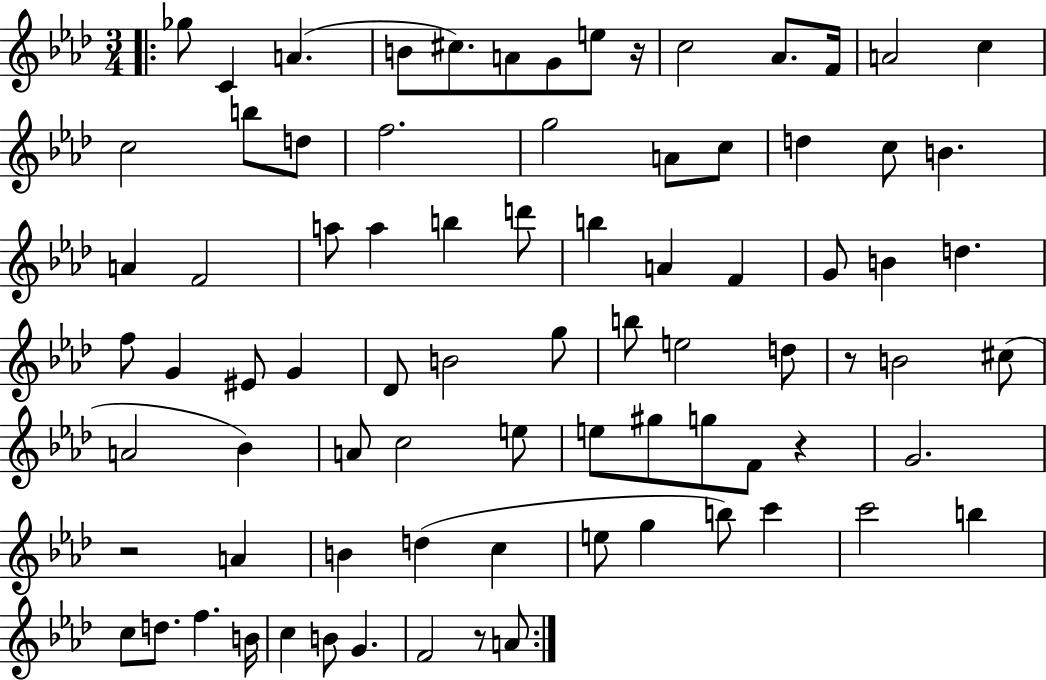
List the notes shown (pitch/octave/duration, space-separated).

Gb5/e C4/q A4/q. B4/e C#5/e. A4/e G4/e E5/e R/s C5/h Ab4/e. F4/s A4/h C5/q C5/h B5/e D5/e F5/h. G5/h A4/e C5/e D5/q C5/e B4/q. A4/q F4/h A5/e A5/q B5/q D6/e B5/q A4/q F4/q G4/e B4/q D5/q. F5/e G4/q E#4/e G4/q Db4/e B4/h G5/e B5/e E5/h D5/e R/e B4/h C#5/e A4/h Bb4/q A4/e C5/h E5/e E5/e G#5/e G5/e F4/e R/q G4/h. R/h A4/q B4/q D5/q C5/q E5/e G5/q B5/e C6/q C6/h B5/q C5/e D5/e. F5/q. B4/s C5/q B4/e G4/q. F4/h R/e A4/e